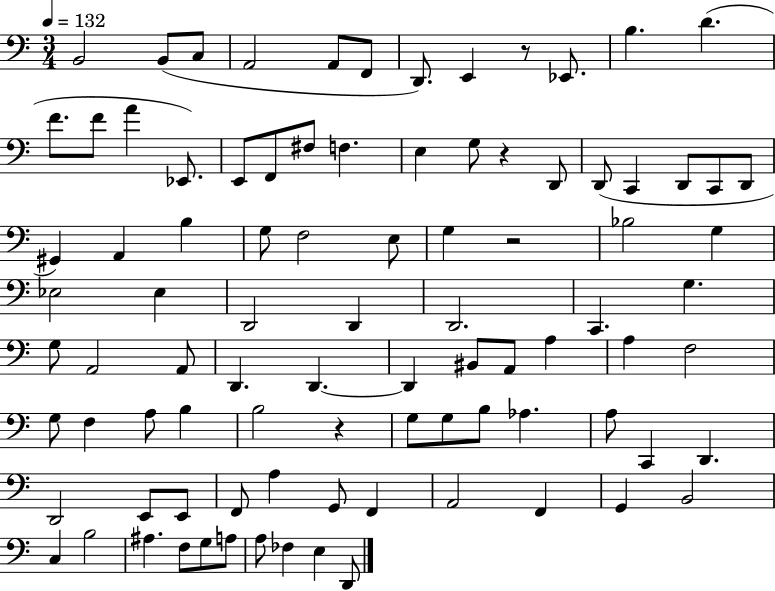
{
  \clef bass
  \numericTimeSignature
  \time 3/4
  \key c \major
  \tempo 4 = 132
  b,2 b,8( c8 | a,2 a,8 f,8 | d,8.) e,4 r8 ees,8. | b4. d'4.( | \break f'8. f'8 a'4 ees,8.) | e,8 f,8 fis8 f4. | e4 g8 r4 d,8 | d,8( c,4 d,8 c,8 d,8 | \break gis,4) a,4 b4 | g8 f2 e8 | g4 r2 | bes2 g4 | \break ees2 ees4 | d,2 d,4 | d,2. | c,4. g4. | \break g8 a,2 a,8 | d,4. d,4.~ | d,4 bis,8 a,8 a4 | a4 f2 | \break g8 f4 a8 b4 | b2 r4 | g8 g8 b8 aes4. | a8 c,4 d,4. | \break d,2 e,8 e,8 | f,8 a4 g,8 f,4 | a,2 f,4 | g,4 b,2 | \break c4 b2 | ais4. f8 g8 a8 | a8 fes4 e4 d,8 | \bar "|."
}